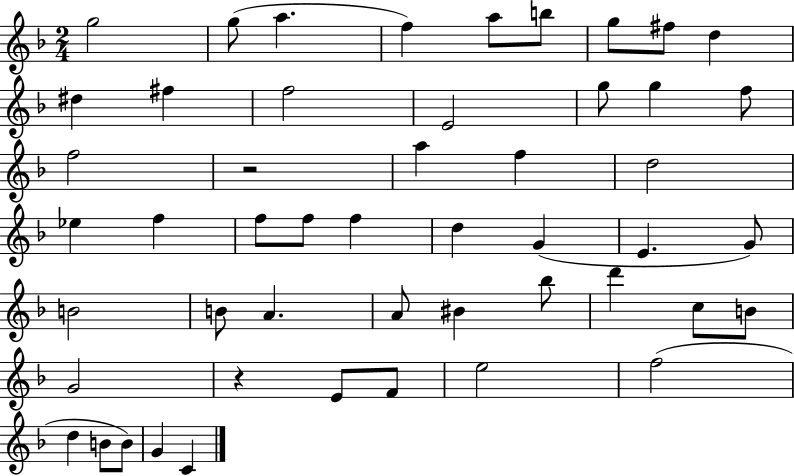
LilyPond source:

{
  \clef treble
  \numericTimeSignature
  \time 2/4
  \key f \major
  g''2 | g''8( a''4. | f''4) a''8 b''8 | g''8 fis''8 d''4 | \break dis''4 fis''4 | f''2 | e'2 | g''8 g''4 f''8 | \break f''2 | r2 | a''4 f''4 | d''2 | \break ees''4 f''4 | f''8 f''8 f''4 | d''4 g'4( | e'4. g'8) | \break b'2 | b'8 a'4. | a'8 bis'4 bes''8 | d'''4 c''8 b'8 | \break g'2 | r4 e'8 f'8 | e''2 | f''2( | \break d''4 b'8 b'8) | g'4 c'4 | \bar "|."
}